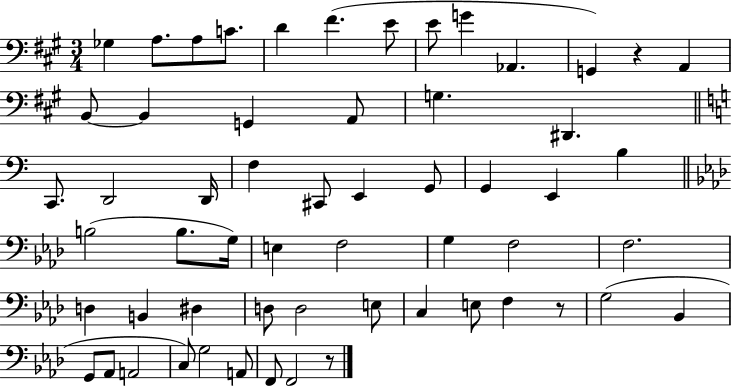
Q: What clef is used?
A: bass